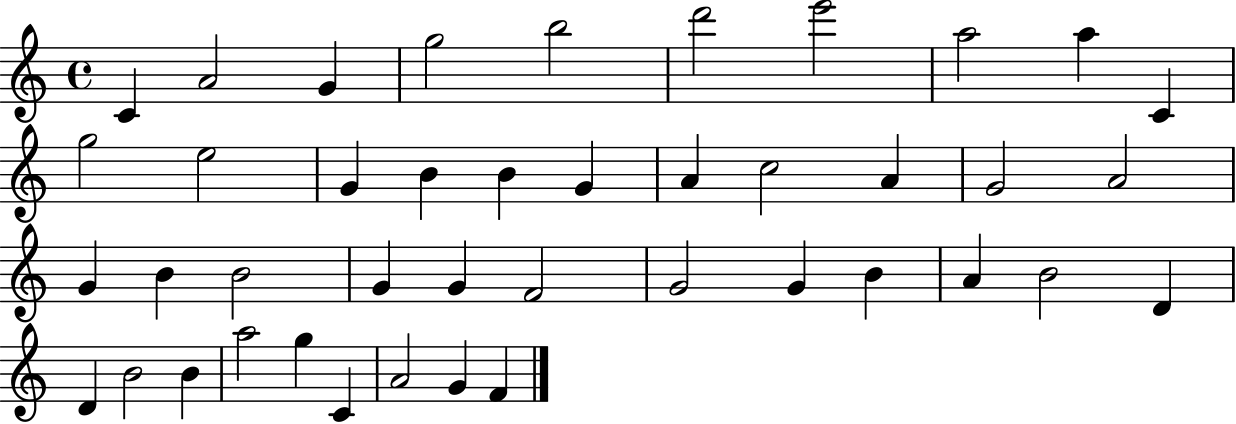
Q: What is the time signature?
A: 4/4